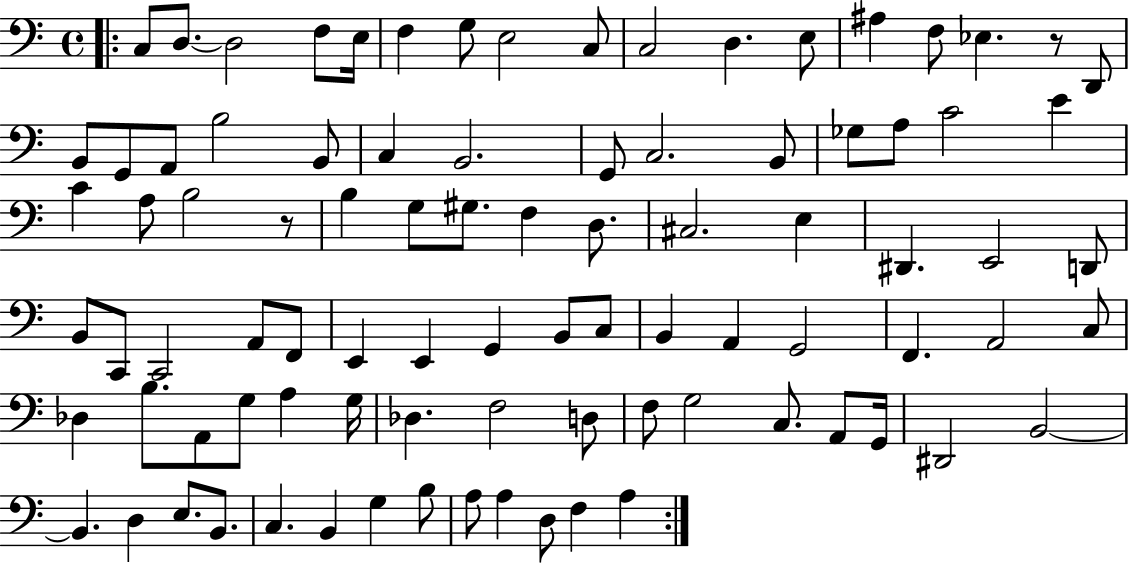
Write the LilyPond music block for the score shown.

{
  \clef bass
  \time 4/4
  \defaultTimeSignature
  \key c \major
  \repeat volta 2 { \bar ".|:" c8 d8.~ d2 f8 e16 | f4 g8 e2 c8 | c2 d4. e8 | ais4 f8 ees4. r8 d,8 | \break b,8 g,8 a,8 b2 b,8 | c4 b,2. | g,8 c2. b,8 | ges8 a8 c'2 e'4 | \break c'4 a8 b2 r8 | b4 g8 gis8. f4 d8. | cis2. e4 | dis,4. e,2 d,8 | \break b,8 c,8 c,2 a,8 f,8 | e,4 e,4 g,4 b,8 c8 | b,4 a,4 g,2 | f,4. a,2 c8 | \break des4 b8. a,8 g8 a4 g16 | des4. f2 d8 | f8 g2 c8. a,8 g,16 | dis,2 b,2~ | \break b,4. d4 e8. b,8. | c4. b,4 g4 b8 | a8 a4 d8 f4 a4 | }
}